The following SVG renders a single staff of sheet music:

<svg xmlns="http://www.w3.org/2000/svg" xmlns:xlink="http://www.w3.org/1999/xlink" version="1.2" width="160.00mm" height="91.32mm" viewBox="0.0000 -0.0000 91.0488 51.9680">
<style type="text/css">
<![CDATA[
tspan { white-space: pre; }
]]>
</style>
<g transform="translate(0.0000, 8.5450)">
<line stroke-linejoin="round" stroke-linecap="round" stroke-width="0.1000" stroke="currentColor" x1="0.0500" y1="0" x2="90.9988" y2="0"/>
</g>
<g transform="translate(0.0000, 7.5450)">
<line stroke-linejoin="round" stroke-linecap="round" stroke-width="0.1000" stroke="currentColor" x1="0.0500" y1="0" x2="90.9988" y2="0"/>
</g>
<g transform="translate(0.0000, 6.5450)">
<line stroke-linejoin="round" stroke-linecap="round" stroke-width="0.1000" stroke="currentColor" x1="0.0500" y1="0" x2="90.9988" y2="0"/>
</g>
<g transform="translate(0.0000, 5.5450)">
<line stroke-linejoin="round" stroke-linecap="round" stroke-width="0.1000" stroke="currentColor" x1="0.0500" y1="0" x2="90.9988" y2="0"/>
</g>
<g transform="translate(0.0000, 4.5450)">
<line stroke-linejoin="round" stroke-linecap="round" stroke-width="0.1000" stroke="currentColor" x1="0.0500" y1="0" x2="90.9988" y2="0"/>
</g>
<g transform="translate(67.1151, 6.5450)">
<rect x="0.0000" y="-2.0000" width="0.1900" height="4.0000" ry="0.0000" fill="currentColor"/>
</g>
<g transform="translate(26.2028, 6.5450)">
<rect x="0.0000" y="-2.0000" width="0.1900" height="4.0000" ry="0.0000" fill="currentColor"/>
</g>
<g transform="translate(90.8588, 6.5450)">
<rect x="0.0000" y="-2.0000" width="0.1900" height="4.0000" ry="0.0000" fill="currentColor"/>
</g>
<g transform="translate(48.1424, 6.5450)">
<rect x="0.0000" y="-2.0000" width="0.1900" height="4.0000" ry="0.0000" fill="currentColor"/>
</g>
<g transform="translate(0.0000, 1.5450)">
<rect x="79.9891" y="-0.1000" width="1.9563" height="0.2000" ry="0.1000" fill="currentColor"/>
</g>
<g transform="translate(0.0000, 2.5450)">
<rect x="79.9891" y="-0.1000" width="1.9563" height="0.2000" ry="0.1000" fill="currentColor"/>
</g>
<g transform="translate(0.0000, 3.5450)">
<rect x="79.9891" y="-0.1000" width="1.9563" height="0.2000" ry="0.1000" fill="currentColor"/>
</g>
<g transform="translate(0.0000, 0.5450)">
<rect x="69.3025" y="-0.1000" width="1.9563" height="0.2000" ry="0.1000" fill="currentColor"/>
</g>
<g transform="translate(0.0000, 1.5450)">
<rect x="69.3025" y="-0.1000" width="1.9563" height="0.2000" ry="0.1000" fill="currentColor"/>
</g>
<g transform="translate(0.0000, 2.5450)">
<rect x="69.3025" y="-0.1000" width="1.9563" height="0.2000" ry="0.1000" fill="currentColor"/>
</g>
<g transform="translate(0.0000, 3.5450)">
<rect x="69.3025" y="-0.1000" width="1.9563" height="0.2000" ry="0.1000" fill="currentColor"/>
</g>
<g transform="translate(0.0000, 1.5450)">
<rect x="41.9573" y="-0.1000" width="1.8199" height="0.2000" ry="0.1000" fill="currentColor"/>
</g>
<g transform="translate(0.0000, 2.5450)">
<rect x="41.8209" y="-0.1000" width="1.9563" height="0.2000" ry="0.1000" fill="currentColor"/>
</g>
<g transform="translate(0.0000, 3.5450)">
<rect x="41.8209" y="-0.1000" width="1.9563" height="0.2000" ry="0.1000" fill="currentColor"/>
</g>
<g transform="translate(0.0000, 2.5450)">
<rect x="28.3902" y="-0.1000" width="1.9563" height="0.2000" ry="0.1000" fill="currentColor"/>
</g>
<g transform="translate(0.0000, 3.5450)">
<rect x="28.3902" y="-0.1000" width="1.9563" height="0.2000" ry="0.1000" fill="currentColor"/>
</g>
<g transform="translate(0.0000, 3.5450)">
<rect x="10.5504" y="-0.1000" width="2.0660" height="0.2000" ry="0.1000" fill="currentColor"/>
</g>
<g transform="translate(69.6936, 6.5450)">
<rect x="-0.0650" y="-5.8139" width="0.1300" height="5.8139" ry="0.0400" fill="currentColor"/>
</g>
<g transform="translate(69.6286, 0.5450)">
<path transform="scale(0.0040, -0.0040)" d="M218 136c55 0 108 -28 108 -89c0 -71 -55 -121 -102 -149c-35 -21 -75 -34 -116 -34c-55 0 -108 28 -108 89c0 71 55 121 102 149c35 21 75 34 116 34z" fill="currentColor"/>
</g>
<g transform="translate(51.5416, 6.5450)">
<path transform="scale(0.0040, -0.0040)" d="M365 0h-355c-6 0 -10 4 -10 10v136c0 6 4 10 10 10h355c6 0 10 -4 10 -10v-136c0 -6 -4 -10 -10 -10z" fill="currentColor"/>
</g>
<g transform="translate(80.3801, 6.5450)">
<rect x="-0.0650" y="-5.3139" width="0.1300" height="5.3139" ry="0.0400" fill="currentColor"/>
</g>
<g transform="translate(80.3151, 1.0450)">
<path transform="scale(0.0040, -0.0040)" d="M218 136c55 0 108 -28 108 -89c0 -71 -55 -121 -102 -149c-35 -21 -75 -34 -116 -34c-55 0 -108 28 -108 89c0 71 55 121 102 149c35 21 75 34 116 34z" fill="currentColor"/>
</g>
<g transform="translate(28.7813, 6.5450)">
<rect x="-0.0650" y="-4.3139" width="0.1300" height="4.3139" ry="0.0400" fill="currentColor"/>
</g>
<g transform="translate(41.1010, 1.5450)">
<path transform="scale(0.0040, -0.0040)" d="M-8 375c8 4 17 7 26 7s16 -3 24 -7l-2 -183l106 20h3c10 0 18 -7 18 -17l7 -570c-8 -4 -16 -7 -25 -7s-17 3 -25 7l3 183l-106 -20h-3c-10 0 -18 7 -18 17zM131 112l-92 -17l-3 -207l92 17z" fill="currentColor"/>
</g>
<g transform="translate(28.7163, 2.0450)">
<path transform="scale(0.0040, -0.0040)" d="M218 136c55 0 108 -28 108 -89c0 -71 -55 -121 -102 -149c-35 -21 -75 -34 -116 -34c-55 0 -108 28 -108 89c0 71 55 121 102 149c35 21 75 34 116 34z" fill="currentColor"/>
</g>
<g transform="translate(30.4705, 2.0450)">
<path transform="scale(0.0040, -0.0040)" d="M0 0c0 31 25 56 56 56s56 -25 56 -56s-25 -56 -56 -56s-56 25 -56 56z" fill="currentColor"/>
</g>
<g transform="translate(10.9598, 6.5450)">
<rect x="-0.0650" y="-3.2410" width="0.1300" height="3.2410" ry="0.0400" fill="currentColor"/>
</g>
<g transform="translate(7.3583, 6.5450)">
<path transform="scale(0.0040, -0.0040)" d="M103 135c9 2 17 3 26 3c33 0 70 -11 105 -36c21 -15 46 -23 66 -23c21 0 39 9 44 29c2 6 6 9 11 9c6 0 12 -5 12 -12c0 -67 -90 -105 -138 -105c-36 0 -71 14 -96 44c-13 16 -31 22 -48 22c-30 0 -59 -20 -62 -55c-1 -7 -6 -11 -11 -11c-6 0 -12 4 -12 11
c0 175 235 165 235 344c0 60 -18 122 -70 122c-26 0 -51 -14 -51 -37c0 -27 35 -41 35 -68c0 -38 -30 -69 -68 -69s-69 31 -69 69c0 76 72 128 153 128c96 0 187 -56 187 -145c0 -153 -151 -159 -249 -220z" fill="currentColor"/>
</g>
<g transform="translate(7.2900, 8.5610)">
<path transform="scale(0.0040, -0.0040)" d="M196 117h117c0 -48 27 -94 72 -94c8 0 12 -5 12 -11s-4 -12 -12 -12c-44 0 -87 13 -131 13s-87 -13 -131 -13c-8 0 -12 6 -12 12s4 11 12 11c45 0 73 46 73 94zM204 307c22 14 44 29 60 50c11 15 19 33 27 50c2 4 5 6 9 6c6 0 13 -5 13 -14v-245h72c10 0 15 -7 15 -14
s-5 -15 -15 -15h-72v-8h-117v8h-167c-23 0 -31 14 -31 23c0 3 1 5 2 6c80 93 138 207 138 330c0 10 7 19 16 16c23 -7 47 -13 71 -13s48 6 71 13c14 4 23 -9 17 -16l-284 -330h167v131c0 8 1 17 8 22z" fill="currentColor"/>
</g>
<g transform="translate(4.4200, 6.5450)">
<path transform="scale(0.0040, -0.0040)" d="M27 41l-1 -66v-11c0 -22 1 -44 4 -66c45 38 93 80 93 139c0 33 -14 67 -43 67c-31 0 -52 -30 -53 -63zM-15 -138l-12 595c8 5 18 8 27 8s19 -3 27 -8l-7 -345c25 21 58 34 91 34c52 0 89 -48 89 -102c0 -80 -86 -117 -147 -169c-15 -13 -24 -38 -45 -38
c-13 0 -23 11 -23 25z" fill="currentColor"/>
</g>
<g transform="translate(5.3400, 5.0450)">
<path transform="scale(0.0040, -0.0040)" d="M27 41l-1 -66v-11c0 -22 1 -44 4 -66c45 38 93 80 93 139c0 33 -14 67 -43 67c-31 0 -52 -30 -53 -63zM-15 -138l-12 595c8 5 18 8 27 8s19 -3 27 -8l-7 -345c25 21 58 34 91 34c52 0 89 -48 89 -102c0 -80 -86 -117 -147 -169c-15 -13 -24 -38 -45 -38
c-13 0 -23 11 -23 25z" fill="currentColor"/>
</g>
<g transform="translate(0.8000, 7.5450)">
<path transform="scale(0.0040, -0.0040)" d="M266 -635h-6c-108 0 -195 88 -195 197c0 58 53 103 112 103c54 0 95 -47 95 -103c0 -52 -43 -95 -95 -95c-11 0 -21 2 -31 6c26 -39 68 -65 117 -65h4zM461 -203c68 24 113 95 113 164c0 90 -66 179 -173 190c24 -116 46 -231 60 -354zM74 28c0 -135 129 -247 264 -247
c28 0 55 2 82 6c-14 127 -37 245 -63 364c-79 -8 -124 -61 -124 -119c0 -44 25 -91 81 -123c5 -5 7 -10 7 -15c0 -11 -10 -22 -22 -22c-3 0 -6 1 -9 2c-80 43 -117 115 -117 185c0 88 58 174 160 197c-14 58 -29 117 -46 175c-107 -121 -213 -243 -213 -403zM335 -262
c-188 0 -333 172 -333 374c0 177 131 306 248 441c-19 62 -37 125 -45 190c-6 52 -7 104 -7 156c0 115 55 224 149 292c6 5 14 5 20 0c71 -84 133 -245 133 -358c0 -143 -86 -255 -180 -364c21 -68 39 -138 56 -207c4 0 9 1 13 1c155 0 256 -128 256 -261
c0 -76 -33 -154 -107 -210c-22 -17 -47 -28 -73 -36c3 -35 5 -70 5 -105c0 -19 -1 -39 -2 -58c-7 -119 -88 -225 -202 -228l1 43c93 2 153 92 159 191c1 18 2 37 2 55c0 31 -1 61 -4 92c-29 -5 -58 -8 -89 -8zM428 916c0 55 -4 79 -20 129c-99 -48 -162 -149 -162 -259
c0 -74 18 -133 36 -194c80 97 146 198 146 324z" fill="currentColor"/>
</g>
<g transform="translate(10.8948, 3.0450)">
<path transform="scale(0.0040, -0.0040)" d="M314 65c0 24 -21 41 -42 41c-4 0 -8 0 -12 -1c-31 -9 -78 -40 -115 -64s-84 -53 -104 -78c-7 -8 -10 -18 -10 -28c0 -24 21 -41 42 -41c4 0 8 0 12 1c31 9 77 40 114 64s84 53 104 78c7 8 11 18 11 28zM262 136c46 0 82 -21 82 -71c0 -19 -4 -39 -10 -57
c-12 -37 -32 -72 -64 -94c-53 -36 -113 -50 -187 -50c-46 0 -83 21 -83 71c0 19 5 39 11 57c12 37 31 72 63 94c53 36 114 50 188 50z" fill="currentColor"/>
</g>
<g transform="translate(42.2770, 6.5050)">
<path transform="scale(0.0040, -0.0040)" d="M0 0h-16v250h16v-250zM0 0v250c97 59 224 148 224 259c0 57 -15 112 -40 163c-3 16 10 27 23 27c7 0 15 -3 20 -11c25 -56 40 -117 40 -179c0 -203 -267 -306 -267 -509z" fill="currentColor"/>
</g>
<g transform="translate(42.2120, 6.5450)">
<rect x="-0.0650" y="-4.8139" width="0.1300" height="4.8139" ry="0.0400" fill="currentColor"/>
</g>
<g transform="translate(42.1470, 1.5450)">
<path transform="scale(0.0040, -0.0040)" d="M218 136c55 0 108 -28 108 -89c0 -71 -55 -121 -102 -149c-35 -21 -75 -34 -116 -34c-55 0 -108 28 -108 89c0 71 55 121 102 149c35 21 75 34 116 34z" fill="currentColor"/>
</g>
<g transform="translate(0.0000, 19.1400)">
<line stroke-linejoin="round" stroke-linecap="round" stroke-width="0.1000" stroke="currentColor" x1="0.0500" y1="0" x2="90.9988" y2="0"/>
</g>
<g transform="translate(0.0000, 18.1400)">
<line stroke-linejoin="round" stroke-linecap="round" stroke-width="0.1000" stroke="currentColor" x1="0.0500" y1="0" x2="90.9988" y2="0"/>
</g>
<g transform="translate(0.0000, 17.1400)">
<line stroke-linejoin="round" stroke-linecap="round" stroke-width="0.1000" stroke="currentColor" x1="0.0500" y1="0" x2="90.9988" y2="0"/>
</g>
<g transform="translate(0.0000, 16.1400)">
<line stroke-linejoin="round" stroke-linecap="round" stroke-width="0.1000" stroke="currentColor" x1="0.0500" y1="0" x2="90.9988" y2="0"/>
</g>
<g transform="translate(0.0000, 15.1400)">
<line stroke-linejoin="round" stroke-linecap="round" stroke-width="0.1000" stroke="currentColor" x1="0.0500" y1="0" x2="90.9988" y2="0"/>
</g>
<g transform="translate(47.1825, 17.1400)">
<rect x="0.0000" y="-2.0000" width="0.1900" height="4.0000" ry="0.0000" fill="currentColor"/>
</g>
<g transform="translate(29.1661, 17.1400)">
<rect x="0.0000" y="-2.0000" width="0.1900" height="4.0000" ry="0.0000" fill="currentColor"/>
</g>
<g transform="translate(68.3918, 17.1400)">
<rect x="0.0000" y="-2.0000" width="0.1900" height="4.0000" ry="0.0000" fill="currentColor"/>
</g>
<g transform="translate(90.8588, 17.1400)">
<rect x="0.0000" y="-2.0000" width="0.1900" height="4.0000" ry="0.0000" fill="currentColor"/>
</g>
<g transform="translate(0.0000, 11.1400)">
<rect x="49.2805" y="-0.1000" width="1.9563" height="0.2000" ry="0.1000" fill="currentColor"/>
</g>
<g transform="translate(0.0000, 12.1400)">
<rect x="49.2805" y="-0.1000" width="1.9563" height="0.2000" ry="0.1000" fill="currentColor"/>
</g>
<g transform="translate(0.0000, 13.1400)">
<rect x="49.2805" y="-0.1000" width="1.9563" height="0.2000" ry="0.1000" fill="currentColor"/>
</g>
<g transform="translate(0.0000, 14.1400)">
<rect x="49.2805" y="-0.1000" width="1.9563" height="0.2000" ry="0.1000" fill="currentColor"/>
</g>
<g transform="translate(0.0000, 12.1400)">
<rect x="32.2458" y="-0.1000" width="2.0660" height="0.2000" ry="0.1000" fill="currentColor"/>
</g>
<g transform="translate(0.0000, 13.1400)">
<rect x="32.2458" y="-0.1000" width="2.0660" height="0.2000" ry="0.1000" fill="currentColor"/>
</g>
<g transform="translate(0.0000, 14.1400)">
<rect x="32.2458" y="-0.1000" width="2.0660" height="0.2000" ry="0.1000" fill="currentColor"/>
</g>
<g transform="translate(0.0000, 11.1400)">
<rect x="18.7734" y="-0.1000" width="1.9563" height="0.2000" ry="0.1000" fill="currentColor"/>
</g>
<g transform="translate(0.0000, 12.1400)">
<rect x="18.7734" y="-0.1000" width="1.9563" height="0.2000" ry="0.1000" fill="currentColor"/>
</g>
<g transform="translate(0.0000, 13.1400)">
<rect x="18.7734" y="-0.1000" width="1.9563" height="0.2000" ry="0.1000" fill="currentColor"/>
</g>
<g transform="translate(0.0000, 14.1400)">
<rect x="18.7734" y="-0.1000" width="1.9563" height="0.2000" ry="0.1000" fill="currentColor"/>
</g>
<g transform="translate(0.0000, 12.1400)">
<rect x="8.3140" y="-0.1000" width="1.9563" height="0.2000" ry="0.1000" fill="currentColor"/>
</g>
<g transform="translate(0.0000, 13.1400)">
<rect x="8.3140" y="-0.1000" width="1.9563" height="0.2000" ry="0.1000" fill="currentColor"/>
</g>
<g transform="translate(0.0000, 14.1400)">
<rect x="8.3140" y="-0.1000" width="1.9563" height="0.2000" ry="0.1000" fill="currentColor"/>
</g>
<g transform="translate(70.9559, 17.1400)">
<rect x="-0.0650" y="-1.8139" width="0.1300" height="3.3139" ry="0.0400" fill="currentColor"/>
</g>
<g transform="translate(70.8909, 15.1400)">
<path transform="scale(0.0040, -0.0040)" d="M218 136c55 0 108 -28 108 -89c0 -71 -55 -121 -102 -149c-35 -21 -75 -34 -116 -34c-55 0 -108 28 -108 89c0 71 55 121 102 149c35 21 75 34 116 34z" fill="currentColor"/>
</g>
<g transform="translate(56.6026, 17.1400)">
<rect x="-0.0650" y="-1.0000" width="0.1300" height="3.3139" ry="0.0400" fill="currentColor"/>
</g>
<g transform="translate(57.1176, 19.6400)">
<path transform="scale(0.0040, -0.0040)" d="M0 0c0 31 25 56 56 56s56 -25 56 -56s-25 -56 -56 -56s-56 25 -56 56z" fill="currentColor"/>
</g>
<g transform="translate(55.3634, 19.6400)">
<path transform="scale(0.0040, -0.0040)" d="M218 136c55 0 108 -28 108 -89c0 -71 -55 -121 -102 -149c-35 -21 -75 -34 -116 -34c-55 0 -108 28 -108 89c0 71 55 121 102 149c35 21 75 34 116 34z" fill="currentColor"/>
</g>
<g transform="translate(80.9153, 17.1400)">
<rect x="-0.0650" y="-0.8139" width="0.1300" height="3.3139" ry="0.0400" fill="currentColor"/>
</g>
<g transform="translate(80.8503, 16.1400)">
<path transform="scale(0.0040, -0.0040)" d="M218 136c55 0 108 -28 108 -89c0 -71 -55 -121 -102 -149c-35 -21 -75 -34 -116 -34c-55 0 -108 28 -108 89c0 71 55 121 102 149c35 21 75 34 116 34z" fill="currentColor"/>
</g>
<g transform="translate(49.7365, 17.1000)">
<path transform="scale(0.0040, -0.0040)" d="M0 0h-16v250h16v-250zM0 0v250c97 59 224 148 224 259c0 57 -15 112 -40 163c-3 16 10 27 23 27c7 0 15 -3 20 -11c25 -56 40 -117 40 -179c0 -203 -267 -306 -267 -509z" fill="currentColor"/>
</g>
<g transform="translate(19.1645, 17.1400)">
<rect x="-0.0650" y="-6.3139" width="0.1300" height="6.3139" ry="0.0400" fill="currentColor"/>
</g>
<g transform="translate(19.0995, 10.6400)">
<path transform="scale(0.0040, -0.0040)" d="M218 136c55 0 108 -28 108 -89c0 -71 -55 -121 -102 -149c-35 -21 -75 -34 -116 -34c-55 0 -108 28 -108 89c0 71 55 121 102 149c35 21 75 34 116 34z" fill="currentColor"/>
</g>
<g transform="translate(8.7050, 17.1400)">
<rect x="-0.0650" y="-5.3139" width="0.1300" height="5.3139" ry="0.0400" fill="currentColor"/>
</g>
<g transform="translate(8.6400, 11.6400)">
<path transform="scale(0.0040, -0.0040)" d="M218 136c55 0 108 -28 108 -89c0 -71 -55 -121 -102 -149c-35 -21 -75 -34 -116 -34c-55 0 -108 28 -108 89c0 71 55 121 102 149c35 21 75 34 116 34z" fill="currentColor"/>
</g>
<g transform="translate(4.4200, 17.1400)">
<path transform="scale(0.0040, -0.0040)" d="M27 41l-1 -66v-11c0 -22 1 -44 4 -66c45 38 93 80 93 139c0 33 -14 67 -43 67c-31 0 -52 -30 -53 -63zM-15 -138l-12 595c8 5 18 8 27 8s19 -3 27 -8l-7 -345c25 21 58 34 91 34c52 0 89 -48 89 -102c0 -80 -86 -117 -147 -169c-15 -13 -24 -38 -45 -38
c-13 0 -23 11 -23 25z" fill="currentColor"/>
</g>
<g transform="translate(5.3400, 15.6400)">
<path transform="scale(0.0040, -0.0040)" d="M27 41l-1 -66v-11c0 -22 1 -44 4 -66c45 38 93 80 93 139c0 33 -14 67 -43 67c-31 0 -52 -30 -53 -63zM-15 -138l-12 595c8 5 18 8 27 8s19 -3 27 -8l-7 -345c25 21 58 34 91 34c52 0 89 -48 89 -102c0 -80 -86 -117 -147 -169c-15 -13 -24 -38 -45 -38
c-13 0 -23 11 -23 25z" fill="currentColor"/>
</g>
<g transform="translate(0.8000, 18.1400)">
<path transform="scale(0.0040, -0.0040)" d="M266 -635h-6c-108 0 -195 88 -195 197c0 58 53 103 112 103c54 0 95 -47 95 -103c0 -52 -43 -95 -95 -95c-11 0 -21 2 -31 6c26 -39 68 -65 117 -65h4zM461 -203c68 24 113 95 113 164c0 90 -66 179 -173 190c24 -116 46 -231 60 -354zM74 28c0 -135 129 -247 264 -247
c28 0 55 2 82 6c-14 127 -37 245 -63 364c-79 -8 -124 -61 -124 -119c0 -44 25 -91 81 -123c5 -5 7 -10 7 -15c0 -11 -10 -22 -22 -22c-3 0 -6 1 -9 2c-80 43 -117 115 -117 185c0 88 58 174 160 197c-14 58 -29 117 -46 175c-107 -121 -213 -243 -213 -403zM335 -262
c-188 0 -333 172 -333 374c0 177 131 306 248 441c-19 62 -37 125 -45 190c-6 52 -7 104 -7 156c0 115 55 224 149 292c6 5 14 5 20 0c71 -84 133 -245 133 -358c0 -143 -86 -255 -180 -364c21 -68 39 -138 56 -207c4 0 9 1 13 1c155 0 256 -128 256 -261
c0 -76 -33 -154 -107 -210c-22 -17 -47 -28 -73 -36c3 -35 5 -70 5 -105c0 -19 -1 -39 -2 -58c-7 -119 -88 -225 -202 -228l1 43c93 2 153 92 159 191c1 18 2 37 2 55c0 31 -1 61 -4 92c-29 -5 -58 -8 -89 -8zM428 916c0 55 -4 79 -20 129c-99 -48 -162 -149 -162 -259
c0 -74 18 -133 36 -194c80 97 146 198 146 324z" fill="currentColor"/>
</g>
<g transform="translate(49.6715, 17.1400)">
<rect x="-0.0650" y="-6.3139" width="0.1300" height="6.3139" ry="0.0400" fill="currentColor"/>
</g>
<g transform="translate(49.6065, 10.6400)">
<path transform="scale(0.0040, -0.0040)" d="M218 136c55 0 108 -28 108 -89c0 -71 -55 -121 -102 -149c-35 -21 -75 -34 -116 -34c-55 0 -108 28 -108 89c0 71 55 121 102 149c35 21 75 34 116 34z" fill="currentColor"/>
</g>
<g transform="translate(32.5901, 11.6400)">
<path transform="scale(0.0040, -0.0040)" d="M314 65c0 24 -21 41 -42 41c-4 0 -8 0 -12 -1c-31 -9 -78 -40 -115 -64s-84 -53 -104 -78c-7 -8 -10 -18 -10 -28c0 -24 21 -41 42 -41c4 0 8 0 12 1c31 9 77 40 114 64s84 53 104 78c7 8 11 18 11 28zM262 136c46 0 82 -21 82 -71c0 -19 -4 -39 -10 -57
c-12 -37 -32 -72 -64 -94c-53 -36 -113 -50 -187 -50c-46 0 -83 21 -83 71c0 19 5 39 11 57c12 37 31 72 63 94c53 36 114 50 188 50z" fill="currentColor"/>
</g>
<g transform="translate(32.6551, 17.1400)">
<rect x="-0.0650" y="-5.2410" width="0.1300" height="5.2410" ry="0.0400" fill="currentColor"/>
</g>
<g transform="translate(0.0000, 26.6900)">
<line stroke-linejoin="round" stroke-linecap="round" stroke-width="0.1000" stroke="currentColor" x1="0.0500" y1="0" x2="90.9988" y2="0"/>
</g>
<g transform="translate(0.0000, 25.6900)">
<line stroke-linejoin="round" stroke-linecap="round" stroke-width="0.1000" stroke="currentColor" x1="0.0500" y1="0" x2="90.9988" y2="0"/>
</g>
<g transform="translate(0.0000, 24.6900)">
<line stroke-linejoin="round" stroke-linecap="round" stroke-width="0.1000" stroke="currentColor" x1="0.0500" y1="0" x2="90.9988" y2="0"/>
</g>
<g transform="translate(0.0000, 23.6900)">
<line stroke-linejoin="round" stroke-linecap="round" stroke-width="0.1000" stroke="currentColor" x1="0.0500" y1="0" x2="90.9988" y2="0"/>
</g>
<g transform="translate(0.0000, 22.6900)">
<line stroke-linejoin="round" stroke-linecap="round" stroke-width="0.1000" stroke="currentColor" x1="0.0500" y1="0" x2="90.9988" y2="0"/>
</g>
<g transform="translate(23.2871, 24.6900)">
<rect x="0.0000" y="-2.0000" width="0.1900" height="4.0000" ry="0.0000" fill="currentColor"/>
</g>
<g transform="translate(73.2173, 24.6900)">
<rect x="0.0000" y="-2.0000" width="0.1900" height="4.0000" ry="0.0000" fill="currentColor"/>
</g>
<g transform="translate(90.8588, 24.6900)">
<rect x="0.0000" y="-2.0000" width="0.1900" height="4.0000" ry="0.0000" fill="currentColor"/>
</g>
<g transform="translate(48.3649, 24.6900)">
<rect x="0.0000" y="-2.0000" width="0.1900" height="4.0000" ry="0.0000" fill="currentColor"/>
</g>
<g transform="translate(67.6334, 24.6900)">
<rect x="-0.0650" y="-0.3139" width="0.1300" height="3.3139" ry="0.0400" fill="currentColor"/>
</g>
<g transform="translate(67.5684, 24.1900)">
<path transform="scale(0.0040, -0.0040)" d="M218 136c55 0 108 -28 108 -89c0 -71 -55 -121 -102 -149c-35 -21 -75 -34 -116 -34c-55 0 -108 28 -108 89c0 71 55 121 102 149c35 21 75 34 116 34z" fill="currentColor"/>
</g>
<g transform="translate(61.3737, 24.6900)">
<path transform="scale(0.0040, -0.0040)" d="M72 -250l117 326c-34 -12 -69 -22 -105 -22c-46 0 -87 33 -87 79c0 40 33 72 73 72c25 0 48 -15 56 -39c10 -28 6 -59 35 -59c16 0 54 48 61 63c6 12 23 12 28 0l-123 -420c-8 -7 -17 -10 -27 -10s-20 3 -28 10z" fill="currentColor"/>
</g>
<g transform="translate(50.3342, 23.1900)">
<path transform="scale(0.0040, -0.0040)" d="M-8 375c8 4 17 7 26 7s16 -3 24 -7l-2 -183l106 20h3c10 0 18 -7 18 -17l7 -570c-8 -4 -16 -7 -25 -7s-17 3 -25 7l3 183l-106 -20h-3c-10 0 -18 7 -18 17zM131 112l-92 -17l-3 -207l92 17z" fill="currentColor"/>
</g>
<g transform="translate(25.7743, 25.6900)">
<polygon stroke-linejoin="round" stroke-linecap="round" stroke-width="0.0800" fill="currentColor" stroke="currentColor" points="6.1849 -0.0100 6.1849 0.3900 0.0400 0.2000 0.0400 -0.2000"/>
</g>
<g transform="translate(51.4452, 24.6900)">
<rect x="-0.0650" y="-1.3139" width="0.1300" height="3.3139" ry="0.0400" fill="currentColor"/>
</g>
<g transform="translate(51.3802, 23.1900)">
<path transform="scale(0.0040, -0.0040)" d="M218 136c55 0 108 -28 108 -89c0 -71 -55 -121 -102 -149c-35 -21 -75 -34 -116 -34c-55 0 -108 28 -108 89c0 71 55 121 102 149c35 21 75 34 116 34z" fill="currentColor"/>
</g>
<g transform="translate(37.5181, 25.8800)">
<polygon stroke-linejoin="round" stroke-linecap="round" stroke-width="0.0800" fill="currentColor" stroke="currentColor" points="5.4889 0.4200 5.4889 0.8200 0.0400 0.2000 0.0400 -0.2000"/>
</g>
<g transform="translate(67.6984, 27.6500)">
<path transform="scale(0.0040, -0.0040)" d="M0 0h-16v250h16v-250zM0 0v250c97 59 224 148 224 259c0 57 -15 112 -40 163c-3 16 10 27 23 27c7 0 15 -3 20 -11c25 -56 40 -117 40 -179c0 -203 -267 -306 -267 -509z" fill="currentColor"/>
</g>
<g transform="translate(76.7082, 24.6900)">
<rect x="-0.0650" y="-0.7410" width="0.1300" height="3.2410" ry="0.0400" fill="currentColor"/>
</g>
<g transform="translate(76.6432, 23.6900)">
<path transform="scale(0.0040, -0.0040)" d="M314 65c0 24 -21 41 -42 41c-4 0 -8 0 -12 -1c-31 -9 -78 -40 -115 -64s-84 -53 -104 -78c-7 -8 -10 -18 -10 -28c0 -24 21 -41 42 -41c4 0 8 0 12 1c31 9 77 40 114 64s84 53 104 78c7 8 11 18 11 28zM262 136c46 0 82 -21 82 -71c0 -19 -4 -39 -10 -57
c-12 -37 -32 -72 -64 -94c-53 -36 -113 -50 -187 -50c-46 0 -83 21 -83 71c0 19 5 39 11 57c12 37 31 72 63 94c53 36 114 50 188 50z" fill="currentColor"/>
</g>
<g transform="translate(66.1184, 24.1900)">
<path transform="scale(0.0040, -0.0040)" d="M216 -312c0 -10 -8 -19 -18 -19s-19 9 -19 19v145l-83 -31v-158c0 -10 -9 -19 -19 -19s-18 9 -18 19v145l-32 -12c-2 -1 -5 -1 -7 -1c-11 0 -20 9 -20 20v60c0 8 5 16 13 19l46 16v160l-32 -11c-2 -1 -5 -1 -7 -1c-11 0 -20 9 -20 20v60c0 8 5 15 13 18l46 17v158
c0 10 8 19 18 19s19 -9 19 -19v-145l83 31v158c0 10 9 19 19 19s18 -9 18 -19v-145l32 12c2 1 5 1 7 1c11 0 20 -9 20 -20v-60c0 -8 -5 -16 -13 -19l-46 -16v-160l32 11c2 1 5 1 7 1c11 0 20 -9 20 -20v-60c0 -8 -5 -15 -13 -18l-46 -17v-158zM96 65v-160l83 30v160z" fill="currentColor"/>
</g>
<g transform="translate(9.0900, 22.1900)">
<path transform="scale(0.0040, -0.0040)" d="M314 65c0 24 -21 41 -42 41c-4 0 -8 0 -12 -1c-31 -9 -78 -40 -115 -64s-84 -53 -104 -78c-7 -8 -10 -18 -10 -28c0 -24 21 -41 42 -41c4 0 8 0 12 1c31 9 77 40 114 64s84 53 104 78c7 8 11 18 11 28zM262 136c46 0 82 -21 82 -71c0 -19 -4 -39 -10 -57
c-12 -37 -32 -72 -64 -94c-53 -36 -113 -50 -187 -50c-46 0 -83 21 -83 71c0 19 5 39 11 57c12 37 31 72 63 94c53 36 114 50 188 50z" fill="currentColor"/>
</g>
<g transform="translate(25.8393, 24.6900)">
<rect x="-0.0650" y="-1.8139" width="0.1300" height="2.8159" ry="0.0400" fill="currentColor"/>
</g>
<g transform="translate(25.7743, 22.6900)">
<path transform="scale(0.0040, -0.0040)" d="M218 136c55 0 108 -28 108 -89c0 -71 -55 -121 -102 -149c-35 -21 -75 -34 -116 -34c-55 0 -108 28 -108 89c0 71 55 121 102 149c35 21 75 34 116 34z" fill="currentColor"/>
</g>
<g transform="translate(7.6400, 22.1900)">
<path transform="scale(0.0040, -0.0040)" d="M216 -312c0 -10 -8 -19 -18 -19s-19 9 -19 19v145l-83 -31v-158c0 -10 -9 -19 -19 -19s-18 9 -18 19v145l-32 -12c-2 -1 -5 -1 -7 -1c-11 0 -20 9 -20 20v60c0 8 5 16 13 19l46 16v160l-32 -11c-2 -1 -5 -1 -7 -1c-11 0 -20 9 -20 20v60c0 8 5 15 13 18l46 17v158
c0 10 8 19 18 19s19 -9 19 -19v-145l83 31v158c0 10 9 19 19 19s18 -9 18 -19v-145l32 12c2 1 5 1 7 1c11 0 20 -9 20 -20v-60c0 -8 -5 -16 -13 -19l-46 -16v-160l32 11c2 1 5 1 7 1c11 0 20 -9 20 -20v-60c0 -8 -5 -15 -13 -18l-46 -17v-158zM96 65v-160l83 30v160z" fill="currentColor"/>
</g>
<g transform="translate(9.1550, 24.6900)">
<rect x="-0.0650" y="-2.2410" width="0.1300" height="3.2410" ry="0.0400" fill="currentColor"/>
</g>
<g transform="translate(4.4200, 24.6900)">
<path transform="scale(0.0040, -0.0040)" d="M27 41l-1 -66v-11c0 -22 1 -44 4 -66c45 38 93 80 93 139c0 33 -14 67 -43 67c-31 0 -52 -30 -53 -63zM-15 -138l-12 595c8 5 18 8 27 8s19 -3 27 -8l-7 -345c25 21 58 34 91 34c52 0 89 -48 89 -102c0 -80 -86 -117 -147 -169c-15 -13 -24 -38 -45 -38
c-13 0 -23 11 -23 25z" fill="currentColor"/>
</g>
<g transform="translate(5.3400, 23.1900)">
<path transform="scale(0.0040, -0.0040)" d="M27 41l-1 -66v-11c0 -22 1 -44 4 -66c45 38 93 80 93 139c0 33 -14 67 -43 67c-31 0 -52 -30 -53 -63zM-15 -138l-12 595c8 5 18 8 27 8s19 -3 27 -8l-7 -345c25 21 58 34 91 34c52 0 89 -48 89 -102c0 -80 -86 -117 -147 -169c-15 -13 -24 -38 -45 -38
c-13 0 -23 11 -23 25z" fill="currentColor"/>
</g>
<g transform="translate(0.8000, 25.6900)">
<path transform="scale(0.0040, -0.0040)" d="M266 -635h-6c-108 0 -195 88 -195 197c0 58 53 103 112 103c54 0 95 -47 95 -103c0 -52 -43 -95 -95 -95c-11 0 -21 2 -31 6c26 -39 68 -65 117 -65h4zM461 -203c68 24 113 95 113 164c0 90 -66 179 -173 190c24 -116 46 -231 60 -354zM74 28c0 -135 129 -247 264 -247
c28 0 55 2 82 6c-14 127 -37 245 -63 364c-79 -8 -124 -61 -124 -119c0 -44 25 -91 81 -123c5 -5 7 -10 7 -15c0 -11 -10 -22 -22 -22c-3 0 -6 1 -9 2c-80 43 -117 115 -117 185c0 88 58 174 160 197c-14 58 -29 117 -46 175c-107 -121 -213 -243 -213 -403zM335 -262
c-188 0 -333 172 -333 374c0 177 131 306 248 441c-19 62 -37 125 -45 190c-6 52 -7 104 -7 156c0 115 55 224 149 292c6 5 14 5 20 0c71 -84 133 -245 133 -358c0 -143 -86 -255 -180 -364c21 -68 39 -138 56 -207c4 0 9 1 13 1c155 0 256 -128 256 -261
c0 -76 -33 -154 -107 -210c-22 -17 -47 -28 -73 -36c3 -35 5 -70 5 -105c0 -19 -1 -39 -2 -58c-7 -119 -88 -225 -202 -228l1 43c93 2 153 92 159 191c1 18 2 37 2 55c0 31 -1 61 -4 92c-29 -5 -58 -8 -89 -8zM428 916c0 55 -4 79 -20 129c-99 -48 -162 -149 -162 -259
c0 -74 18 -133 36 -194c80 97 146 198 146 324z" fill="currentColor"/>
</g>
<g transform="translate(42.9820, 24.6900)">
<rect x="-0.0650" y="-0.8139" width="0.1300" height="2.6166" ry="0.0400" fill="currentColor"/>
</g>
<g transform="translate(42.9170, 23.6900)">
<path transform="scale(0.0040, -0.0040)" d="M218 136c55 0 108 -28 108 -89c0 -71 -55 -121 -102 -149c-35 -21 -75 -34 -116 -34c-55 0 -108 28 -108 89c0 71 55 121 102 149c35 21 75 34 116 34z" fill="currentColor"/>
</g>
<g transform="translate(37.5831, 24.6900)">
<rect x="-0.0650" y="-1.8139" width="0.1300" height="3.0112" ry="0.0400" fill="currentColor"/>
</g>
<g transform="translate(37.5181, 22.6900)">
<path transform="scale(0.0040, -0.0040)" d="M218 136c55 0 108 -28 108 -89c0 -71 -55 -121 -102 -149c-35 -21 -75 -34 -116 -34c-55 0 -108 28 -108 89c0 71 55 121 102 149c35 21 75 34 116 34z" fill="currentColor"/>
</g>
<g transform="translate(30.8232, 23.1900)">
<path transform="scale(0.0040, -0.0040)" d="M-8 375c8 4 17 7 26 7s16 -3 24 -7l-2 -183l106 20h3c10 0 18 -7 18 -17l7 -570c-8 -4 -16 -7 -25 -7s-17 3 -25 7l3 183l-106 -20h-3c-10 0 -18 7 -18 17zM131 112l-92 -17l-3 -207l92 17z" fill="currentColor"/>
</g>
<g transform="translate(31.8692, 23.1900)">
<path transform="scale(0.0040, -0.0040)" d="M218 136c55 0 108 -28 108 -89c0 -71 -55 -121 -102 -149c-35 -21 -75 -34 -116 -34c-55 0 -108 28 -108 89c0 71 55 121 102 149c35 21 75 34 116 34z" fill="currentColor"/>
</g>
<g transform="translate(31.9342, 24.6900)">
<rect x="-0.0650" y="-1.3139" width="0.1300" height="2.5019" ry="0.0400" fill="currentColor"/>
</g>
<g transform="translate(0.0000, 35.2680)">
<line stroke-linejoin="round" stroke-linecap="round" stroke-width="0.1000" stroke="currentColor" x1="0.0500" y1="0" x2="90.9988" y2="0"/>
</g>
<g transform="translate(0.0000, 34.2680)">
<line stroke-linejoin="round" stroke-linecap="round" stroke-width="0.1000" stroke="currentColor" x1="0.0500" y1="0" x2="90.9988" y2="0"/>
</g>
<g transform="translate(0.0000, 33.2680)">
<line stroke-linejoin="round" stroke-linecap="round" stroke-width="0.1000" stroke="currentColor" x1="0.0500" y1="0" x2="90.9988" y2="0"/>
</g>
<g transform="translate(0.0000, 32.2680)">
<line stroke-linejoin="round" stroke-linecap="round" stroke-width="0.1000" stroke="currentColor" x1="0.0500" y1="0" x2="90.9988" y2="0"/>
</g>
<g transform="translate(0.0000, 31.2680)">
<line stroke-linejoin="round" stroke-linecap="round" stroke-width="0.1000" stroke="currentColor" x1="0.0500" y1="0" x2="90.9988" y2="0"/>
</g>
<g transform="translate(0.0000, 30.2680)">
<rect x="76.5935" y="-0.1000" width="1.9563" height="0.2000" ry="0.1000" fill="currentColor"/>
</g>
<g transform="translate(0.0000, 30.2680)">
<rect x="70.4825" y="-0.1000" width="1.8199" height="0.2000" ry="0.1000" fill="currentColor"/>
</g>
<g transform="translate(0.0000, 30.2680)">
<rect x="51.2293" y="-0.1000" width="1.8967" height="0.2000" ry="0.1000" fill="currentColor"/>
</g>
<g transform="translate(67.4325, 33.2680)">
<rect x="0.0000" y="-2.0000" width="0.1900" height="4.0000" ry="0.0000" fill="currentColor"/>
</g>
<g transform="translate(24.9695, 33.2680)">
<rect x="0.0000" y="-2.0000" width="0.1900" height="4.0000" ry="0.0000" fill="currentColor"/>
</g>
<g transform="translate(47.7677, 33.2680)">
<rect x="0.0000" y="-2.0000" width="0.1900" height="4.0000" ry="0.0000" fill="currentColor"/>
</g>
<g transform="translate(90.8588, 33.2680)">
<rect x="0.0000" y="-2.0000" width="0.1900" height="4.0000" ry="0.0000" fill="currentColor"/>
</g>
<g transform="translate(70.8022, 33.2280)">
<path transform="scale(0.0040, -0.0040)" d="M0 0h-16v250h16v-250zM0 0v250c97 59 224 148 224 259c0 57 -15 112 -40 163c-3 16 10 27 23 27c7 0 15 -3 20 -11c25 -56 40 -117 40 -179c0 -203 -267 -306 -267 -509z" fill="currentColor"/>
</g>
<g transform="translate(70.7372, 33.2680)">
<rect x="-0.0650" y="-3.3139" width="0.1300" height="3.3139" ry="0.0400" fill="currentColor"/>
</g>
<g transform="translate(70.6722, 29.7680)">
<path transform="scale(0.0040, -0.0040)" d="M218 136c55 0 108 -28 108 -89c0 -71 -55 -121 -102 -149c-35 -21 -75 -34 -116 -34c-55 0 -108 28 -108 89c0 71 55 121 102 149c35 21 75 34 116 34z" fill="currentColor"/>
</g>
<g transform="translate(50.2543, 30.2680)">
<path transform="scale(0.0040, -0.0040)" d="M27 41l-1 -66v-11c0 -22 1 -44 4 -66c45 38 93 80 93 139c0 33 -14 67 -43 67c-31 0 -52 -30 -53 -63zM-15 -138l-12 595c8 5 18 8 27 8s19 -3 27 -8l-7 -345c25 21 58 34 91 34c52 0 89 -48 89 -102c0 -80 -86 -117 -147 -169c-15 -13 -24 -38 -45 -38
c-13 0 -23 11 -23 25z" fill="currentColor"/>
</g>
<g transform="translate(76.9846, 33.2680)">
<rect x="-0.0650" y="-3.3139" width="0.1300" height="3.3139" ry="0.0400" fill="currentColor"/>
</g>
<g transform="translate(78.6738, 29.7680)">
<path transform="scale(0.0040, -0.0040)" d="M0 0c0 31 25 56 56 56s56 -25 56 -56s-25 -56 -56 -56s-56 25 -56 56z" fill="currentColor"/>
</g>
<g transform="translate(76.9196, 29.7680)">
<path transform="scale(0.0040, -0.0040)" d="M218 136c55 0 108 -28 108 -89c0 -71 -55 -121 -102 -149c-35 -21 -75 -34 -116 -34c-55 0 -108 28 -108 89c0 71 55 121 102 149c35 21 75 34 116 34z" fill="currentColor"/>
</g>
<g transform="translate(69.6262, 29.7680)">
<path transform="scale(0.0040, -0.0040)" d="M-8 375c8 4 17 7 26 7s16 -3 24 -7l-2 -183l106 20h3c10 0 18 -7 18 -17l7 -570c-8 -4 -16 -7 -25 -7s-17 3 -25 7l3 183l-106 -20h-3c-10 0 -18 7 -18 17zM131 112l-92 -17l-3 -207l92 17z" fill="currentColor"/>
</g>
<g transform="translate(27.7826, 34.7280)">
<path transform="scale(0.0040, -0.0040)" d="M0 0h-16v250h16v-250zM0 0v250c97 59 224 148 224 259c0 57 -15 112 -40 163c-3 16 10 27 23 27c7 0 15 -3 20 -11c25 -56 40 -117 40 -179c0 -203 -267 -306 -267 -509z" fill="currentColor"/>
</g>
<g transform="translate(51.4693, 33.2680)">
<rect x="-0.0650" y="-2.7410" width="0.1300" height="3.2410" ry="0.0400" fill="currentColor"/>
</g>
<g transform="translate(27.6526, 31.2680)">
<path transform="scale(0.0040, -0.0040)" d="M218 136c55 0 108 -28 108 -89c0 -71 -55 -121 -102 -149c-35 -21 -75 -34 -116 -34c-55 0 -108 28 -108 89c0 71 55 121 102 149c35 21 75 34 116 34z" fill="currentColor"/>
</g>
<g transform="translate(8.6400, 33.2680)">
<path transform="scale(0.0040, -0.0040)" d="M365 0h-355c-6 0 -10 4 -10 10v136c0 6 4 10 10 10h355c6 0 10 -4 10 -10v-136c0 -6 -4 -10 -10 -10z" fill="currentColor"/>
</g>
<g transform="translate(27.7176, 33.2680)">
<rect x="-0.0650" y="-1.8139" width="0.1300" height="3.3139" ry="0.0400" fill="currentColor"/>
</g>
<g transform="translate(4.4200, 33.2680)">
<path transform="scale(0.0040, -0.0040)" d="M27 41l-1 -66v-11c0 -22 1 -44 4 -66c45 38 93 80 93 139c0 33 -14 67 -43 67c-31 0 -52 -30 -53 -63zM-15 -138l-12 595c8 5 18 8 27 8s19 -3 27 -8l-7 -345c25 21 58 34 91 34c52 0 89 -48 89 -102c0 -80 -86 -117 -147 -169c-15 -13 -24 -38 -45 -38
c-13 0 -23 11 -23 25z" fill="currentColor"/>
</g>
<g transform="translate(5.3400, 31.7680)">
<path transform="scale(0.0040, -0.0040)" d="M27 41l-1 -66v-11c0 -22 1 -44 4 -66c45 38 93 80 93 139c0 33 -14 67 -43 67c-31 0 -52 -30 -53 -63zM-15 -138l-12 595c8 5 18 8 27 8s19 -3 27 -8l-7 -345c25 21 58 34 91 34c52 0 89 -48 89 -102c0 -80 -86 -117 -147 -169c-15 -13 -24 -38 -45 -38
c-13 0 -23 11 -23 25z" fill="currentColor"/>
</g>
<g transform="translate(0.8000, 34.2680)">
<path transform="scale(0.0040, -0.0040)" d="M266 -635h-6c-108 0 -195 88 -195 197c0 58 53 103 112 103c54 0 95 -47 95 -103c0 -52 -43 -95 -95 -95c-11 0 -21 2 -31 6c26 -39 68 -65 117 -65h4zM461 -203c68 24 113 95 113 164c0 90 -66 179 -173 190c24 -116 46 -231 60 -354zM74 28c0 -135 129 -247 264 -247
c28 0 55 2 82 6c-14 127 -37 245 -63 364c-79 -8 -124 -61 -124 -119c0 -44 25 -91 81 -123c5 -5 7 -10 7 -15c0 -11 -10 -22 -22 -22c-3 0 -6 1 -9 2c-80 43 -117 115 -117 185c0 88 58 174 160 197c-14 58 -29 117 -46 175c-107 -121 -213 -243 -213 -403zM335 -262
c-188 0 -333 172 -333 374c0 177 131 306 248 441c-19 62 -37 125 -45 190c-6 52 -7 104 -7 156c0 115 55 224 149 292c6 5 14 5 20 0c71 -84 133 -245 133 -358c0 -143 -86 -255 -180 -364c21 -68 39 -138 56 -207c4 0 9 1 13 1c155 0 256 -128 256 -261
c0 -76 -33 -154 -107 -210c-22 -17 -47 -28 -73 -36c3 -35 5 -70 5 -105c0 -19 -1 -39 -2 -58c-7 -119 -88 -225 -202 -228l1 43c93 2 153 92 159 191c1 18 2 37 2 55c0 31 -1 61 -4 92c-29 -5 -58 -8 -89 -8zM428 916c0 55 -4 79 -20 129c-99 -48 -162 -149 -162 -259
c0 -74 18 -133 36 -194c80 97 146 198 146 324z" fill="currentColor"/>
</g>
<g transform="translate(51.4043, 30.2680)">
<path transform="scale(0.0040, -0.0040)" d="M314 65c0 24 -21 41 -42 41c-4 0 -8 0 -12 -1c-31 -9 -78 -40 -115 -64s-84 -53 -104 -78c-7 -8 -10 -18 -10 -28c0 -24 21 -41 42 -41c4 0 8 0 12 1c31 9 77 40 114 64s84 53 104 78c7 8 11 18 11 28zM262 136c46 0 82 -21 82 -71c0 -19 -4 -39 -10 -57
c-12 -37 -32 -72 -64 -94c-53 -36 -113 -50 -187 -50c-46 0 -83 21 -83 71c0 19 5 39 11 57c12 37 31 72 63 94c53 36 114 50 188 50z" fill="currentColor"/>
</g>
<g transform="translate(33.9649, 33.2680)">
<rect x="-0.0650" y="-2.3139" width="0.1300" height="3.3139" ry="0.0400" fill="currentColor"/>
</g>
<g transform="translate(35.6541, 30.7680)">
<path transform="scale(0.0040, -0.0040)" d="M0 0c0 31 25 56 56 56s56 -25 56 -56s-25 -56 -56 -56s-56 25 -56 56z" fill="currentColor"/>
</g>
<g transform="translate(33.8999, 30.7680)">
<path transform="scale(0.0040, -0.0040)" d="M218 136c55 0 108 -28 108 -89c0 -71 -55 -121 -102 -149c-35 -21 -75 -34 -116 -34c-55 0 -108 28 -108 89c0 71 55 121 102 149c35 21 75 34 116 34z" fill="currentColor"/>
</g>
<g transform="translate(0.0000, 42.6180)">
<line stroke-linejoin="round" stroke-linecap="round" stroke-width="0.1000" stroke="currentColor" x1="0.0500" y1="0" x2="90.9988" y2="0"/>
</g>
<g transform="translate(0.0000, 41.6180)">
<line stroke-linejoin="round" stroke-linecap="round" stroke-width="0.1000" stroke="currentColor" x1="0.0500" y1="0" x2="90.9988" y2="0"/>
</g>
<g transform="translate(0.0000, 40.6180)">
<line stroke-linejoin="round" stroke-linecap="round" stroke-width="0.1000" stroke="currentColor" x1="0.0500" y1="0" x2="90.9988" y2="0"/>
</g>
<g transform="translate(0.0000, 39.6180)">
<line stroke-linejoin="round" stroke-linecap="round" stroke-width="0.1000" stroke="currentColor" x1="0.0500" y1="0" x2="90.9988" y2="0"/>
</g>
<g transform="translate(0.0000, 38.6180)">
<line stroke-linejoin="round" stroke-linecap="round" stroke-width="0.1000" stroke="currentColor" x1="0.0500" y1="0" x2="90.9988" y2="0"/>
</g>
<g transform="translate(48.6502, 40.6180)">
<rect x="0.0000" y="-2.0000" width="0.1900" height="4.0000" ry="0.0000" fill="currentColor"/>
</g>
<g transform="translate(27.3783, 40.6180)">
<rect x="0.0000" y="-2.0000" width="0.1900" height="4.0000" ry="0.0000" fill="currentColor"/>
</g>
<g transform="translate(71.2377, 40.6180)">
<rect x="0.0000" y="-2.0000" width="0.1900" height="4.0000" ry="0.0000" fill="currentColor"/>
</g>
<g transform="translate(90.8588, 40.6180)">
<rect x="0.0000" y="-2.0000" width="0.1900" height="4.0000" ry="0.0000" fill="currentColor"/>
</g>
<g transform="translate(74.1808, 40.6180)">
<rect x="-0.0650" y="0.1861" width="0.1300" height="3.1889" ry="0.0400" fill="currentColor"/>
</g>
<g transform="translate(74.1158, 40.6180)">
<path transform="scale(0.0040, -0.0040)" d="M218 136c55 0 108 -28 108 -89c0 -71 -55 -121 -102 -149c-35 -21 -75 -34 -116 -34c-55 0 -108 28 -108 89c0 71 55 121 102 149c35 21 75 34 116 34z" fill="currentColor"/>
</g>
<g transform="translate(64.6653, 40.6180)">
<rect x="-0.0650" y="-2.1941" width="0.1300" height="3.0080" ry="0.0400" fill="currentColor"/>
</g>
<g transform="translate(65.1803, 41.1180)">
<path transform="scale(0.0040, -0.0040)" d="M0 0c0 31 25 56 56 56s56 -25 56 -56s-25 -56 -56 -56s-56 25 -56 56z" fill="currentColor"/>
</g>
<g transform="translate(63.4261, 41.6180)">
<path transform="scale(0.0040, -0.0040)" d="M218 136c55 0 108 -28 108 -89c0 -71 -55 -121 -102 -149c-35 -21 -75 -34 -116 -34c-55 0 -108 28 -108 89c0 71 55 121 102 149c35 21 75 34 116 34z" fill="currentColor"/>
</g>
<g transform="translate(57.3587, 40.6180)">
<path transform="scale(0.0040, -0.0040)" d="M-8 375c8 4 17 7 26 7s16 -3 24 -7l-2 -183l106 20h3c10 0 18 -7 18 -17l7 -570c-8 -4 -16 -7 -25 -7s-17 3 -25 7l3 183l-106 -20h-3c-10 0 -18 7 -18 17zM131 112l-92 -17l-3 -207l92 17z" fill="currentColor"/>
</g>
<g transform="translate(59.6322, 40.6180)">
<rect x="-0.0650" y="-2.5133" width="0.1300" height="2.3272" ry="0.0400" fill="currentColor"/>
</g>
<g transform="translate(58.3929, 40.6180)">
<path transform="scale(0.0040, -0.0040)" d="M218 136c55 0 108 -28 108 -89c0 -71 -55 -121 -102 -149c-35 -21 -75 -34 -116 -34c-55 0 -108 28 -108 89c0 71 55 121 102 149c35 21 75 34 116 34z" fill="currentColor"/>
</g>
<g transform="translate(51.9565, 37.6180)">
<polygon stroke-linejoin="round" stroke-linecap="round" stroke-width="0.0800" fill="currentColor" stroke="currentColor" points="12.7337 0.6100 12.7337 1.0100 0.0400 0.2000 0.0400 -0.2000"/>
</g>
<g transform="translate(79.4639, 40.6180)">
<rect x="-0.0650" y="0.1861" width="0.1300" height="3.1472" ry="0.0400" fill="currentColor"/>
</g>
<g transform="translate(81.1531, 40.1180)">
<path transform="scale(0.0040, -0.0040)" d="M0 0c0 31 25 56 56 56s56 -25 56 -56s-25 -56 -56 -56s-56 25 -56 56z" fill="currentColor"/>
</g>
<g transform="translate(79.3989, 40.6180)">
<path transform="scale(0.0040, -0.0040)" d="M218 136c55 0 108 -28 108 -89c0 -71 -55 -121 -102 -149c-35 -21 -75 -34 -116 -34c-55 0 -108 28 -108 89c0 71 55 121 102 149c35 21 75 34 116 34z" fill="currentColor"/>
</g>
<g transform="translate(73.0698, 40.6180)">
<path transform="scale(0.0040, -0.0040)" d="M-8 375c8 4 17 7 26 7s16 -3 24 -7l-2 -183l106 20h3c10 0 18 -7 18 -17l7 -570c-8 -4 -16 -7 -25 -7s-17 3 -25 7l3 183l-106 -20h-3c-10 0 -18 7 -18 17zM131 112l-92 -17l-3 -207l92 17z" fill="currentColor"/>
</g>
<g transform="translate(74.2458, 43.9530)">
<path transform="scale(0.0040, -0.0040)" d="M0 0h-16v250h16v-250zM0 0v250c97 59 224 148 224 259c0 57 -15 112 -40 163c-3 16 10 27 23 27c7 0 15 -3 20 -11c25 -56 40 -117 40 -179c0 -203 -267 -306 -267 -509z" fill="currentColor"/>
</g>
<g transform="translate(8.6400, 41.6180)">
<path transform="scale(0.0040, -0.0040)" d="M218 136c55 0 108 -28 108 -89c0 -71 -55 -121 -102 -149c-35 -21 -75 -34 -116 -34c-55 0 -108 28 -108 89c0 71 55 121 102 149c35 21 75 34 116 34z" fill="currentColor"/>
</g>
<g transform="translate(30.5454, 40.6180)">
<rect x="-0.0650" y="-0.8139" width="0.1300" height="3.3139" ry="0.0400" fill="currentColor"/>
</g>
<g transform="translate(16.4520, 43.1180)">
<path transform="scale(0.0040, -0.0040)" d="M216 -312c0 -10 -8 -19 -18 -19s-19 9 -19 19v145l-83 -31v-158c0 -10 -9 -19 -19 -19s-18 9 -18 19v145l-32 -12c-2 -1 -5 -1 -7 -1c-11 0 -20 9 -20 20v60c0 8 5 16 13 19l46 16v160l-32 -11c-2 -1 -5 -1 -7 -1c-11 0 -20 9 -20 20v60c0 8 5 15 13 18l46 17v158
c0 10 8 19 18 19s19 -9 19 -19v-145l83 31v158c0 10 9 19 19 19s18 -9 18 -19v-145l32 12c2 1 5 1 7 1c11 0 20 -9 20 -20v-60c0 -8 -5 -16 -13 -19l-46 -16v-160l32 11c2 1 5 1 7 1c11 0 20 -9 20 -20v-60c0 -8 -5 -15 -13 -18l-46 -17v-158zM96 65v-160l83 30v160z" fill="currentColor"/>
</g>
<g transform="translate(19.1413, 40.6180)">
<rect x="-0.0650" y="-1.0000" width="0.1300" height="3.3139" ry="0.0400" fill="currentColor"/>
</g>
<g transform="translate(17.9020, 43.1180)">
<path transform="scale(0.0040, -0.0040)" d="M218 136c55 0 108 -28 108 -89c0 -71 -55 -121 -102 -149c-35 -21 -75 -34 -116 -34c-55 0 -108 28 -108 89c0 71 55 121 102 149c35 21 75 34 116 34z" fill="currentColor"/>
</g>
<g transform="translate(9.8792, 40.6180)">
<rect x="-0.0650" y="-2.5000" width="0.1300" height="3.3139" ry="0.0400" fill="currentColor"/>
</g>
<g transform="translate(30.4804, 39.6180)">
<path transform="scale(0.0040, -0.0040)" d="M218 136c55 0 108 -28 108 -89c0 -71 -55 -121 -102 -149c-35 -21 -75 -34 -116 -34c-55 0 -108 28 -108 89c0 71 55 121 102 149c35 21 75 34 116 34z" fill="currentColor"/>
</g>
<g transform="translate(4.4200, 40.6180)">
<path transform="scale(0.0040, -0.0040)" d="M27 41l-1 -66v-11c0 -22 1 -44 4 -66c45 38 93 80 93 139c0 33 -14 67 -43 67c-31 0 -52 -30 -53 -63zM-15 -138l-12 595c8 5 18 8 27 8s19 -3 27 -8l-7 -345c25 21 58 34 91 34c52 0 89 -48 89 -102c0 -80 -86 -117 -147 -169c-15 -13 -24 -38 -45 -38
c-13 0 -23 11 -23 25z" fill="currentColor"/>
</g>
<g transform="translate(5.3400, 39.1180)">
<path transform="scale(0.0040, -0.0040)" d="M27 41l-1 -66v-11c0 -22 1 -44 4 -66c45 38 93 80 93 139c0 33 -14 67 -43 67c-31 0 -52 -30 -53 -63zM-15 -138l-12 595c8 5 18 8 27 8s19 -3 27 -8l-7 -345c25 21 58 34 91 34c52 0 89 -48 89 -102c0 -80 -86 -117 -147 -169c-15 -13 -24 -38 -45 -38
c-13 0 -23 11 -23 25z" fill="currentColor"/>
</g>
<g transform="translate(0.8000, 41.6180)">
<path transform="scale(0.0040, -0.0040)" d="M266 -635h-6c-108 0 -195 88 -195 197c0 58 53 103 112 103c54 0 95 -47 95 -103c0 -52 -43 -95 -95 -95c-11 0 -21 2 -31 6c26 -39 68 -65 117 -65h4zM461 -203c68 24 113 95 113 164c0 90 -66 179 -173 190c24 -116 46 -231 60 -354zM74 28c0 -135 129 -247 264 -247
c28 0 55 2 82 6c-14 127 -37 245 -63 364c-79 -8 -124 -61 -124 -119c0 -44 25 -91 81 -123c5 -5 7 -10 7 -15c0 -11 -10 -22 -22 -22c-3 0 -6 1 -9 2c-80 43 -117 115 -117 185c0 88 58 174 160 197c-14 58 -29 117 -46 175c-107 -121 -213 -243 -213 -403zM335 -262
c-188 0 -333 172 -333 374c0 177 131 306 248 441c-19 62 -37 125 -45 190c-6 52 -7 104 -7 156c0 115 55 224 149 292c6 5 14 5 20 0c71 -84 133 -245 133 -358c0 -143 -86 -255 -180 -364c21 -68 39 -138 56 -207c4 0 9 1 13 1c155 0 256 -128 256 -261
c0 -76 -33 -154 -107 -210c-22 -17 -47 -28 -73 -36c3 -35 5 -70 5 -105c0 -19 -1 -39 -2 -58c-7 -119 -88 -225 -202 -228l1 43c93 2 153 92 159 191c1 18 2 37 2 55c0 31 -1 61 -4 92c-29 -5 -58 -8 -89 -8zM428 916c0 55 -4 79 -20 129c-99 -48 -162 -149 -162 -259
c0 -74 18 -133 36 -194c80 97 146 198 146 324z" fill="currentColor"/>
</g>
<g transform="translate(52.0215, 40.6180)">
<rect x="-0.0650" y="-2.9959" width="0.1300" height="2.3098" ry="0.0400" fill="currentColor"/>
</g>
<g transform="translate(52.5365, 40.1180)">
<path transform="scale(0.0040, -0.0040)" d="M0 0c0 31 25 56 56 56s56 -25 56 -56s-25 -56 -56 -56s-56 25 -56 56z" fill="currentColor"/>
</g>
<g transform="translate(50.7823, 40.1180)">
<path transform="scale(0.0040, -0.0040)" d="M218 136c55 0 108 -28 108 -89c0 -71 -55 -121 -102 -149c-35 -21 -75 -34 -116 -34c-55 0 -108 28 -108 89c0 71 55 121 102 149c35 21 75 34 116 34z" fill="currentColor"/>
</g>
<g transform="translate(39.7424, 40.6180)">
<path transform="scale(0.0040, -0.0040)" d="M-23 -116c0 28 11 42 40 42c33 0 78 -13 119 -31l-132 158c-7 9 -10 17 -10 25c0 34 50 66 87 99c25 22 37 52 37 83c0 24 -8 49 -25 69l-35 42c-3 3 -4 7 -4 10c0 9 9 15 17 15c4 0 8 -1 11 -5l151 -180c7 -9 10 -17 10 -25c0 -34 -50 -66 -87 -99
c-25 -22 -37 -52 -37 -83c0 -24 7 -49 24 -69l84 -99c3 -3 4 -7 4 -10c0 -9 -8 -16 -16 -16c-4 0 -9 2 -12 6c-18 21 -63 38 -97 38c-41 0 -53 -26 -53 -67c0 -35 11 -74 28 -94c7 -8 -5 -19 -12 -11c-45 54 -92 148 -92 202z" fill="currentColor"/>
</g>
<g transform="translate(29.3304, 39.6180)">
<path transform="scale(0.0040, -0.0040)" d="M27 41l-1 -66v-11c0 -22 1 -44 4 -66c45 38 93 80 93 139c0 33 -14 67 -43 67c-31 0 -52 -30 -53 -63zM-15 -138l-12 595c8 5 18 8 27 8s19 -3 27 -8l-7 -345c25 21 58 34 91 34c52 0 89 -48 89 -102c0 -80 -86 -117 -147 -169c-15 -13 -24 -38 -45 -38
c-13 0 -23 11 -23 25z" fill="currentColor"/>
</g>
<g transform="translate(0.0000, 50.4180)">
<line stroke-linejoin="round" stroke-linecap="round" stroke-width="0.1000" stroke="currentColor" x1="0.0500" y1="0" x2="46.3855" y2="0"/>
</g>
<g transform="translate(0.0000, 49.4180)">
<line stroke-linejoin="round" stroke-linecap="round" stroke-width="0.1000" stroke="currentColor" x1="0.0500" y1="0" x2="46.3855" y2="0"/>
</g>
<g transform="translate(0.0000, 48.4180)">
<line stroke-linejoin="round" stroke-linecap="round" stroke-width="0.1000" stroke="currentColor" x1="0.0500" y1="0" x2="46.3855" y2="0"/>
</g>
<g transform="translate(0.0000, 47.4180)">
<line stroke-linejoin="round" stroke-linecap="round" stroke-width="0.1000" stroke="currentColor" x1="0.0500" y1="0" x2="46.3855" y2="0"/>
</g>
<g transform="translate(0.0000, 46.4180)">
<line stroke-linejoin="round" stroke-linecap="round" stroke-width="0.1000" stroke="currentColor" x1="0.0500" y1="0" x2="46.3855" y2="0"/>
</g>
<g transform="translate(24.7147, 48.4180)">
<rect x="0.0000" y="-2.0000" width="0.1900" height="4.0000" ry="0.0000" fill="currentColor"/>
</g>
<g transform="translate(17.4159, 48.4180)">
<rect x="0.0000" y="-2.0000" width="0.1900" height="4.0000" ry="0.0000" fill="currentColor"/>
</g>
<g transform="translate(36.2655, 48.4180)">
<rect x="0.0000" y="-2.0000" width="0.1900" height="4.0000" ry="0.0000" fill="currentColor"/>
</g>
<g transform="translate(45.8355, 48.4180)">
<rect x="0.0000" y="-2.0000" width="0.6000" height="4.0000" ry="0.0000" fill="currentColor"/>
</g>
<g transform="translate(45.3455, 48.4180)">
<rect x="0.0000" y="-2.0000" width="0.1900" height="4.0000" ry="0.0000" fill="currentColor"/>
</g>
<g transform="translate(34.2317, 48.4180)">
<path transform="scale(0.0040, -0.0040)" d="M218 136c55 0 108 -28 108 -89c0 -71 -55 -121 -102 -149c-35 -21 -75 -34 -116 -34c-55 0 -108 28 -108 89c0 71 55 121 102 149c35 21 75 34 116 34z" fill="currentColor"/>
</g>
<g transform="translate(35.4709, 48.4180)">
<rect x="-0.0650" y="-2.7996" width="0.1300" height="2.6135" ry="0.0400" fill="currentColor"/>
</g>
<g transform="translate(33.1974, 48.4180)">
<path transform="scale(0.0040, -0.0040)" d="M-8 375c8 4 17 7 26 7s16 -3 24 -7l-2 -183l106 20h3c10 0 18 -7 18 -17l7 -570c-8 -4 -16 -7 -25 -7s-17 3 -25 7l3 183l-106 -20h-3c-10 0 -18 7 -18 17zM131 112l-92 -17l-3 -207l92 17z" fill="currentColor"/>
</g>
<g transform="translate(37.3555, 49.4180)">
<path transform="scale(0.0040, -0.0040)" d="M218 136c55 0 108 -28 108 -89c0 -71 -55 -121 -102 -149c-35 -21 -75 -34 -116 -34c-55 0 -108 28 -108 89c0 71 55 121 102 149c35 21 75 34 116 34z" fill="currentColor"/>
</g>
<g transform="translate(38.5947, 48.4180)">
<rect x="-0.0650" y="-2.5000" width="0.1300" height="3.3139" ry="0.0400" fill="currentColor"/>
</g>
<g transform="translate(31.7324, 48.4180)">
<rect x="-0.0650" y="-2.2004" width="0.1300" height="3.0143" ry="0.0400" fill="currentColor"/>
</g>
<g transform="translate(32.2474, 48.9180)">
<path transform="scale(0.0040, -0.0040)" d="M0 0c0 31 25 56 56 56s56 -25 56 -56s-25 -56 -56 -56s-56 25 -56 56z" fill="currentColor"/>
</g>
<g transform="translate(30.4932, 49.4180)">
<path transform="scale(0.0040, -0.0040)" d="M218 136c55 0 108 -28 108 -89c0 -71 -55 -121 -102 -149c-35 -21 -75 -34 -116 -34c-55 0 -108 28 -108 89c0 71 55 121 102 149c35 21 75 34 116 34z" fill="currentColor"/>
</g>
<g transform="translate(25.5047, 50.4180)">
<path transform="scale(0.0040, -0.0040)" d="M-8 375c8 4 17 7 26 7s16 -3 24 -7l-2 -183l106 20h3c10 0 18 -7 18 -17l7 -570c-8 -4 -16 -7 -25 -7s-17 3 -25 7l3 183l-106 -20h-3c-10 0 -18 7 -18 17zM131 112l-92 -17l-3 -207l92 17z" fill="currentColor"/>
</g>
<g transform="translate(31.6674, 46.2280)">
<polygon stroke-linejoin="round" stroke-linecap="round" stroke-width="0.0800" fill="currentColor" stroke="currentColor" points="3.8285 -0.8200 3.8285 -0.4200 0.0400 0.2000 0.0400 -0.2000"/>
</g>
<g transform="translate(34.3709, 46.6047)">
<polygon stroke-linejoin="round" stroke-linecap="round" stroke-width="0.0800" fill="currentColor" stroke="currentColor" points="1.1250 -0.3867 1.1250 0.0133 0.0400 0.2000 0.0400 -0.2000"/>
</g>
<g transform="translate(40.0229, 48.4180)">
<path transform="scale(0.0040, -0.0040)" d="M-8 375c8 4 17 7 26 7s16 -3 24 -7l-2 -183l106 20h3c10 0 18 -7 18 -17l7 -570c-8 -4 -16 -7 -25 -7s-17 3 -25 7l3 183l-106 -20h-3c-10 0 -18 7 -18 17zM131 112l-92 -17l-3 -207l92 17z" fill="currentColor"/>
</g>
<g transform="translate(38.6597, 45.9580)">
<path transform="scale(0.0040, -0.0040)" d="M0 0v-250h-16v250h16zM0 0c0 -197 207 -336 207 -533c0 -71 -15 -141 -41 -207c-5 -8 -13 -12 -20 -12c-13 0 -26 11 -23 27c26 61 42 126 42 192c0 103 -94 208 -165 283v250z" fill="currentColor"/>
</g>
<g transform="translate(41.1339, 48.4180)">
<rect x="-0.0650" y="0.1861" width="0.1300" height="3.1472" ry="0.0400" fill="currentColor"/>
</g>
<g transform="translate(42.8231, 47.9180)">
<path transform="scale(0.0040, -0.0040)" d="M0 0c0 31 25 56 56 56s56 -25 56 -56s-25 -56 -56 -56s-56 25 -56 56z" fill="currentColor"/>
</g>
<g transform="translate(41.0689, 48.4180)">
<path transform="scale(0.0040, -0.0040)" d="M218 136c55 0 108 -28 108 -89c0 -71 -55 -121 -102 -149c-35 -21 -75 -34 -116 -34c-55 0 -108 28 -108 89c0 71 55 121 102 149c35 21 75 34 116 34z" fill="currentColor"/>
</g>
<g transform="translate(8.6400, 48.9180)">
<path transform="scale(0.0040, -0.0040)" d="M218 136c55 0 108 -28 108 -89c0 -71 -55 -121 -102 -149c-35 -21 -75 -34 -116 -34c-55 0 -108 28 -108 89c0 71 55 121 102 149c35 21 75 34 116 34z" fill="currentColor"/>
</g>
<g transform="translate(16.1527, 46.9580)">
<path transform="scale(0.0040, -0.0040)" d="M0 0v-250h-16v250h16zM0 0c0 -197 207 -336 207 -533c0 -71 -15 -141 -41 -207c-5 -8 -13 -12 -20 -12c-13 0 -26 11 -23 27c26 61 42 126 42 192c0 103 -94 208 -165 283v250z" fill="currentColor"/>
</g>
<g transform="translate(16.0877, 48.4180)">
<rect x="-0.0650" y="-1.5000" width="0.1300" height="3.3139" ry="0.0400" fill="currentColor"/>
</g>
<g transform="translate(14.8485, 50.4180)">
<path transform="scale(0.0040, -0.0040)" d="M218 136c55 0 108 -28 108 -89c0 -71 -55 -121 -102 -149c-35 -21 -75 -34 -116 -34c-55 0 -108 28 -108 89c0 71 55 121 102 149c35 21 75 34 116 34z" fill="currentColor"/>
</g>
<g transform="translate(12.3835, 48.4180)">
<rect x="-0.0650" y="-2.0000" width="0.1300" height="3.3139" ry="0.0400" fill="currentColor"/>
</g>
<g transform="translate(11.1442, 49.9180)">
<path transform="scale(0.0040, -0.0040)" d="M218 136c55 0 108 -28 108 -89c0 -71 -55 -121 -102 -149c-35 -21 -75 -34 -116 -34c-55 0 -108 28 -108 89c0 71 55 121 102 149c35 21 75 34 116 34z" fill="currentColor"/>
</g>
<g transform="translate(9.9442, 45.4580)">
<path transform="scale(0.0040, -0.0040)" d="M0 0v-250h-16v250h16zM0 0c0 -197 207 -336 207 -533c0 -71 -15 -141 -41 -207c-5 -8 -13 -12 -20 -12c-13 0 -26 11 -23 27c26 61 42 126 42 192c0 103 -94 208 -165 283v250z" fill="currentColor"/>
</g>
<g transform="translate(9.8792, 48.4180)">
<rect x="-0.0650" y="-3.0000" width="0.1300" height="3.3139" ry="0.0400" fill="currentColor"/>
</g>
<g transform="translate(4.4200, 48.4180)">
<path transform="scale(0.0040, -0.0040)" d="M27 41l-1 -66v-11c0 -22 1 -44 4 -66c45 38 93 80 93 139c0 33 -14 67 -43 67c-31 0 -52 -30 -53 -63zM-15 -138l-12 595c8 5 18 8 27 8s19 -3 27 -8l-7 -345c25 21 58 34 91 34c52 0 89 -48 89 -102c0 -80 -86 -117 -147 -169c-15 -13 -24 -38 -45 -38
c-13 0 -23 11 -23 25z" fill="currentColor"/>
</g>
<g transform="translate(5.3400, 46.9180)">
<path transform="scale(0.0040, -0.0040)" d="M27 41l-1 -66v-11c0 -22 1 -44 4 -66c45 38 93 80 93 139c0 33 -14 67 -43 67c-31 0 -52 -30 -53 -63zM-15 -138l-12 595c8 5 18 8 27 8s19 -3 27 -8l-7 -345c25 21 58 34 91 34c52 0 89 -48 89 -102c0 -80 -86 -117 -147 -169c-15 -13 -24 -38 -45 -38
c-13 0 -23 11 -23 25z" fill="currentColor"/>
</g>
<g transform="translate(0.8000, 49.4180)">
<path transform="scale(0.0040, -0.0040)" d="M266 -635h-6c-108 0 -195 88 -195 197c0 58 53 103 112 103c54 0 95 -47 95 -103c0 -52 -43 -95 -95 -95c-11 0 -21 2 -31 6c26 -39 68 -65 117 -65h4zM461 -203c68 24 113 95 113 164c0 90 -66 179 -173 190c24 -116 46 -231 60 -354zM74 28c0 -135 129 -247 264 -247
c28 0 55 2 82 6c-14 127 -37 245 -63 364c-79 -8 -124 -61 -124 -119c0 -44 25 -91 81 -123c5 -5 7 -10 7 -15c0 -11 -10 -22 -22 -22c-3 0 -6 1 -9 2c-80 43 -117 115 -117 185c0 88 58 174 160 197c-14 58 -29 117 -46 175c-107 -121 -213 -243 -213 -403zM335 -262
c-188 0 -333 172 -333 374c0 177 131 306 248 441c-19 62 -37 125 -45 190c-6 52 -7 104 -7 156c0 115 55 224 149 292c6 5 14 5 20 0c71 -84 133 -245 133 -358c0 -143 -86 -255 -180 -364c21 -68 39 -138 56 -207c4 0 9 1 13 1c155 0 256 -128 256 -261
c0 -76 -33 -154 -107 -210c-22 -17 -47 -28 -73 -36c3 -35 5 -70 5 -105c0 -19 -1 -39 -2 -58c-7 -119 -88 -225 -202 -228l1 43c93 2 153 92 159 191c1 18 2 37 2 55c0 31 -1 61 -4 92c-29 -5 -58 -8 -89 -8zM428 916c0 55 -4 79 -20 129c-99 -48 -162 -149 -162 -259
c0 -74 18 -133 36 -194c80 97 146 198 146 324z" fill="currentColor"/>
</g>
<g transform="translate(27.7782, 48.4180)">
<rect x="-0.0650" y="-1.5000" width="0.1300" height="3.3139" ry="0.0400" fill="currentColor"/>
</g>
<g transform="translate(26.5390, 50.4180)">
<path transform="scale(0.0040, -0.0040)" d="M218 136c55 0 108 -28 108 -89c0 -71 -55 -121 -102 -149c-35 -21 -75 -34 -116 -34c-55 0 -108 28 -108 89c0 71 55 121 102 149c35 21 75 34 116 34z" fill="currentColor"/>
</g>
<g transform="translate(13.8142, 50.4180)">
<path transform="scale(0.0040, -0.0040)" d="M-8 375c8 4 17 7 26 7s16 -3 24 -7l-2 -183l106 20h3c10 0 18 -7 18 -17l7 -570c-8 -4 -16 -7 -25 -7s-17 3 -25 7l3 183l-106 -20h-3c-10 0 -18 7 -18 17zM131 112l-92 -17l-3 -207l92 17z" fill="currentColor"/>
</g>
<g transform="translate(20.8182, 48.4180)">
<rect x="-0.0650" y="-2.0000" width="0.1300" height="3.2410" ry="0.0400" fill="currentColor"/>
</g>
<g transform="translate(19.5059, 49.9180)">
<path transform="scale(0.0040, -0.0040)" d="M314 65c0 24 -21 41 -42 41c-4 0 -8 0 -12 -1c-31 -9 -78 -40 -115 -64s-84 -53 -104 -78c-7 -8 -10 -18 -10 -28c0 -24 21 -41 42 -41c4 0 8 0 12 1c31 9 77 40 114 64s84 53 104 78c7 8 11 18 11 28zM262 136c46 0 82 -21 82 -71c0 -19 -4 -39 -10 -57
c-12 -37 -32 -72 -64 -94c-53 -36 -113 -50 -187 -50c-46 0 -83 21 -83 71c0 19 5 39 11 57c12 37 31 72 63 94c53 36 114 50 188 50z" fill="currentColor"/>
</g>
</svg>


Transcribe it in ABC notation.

X:1
T:
M:2/4
L:1/8
K:Bb
b4 | d'3 =e' | z4 | g'2 f'2 |
f'2 a'2 | f'4 | a' D3 | f2 d2 |
^g4 | f =e f d | =e2 z ^c | d4 |
z4 | f g3 | _a4 | =b =b3 |
G2 ^D2 | _d2 z2 | c3/2 =B G3/2 | =B =B3 |
A F2 =E | F4 | =E2 G3/2 =B/2 | G =B3 |]